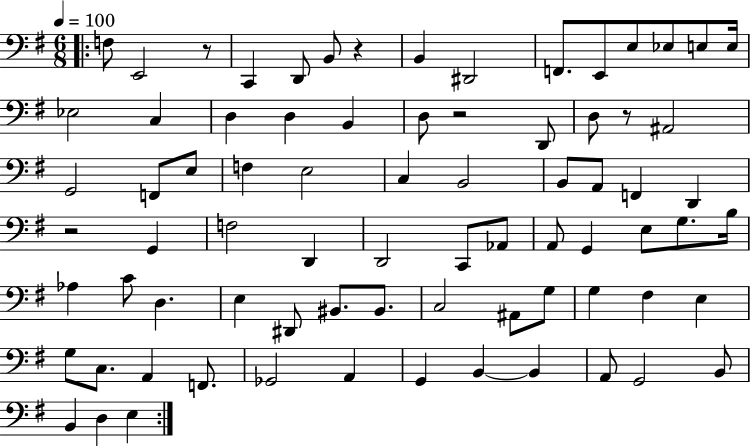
X:1
T:
M:6/8
L:1/8
Q:1/4=100
K:G clef=bass
|: =F, E,,4 z | C,,2 D,, B,, z2 | B,,2 ^D,,4 | =F,,3/2 E,, E, _E, =E, =E,/2 |
_E,4 C,2 | D,2 D,2 B,,2 | D, z4 D,, | D, z ^A,,4 |
G,,4 =F,, E, | =F,2 E,4 | C,2 B,,4 | B,, A,, =F,,2 D,,2 |
z4 G,,2 | =F,4 D,,2 | D,,4 C,, _A,, | A,, G,,2 E, G,3/2 B,/2 |
_A,2 C D,3 | E,2 ^D,, ^B,,3/2 ^B,,3/2 | C,4 ^A,, G, | G,2 F,2 E,2 |
G, C,3/2 A,,2 =F,,3/2 | _G,,4 A,,2 | G,,2 B,,2- B,,2 | A,, G,,4 B,, |
B,,2 D,2 E,2 :|